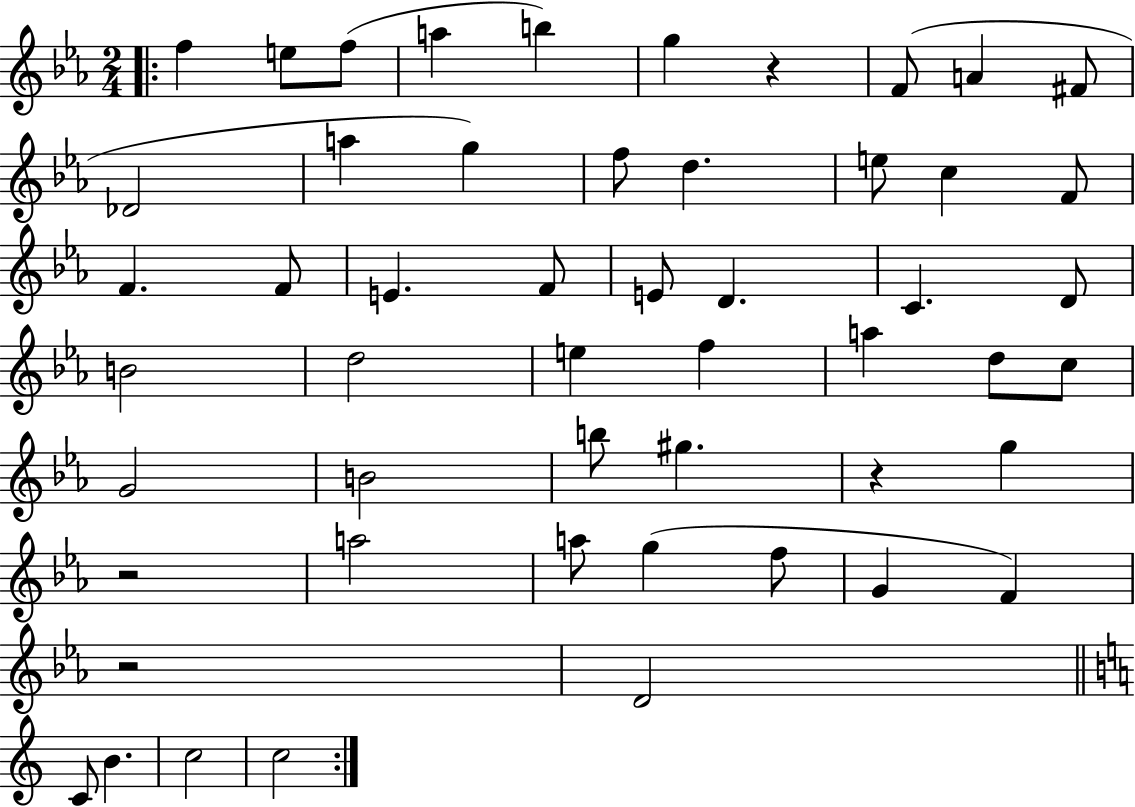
X:1
T:
M:2/4
L:1/8
K:Eb
|: f2 =e (f | =a2 =b2) | g2 z2 | (F =A2 ^F |
_D4 | =a2 g2) | f d3 | =e c2 F |
F3 F | =E3 F | =E D3 | C3 D |
=B4 | d4 | =e2 f2 | =a2 d c |
G4 | =B4 | =b ^g3 | z2 g2 |
z4 | =a4 | =a (g2 f | G2 F2) |
z4 | D4 ||
K:C
C B3 | c4 | c4 :|